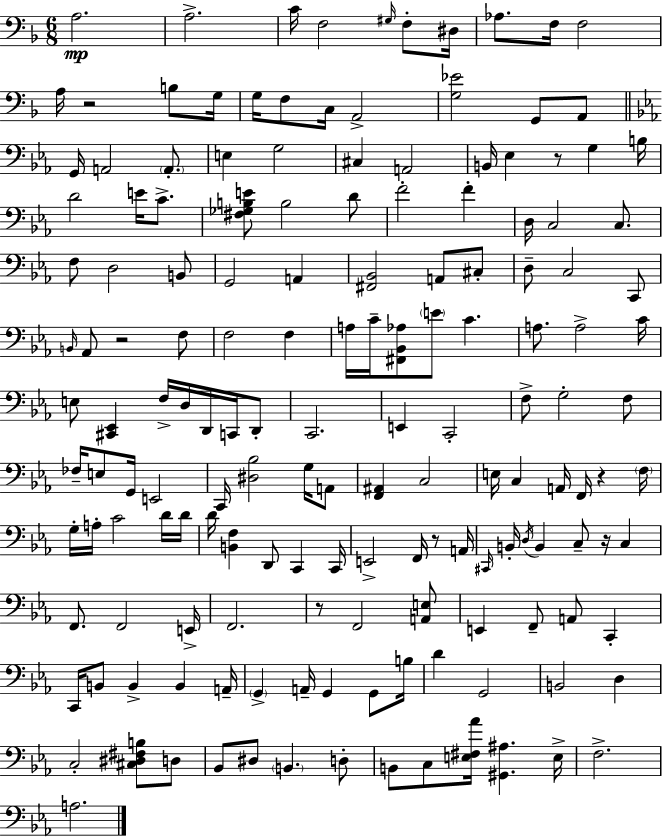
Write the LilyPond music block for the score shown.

{
  \clef bass
  \numericTimeSignature
  \time 6/8
  \key f \major
  a2.\mp | a2.-> | c'16 f2 \grace { gis16 } f8-. dis16 | aes8. f16 f2 | \break a16 r2 b8 g16 | g16 f8 c16 a,2-> | <g ees'>2 g,8 a,8 | \bar "||" \break \key ees \major g,16 a,2 \parenthesize a,8.-. | e4 g2 | cis4 a,2 | b,16 ees4 r8 g4 b16 | \break d'2 e'16 c'8.-> | <fis ges b e'>8 b2 d'8 | f'2-. f'4-. | d16 c2 c8. | \break f8 d2 b,8 | g,2 a,4 | <fis, bes,>2 a,8 cis8-. | d8-- c2 c,8 | \break \grace { b,16 } aes,8 r2 f8 | f2 f4 | a16 c'16-- <fis, bes, aes>8 \parenthesize e'8 c'4. | a8. a2-> c'16 | \break e8 <cis, ees,>4 f16-> d16 d,16 c,16 d,8-. | c,2. | e,4 c,2-. | f8-> g2-. f8 | \break fes16-- e8 g,16 e,2 | c,16 <dis bes>2 g16 a,8 | <f, ais,>4 c2 | e16 c4 a,16 f,16 r4 \parenthesize f16 | \break g16-. a16-. c'2 d'16 d'16 | d'16 <b, f>4 d,8 c,4 c,16 | e,2-> f,16 r8 a,16 | \grace { cis,16 } b,16-. \acciaccatura { d16 } b,4 c8-- r16 c4 | \break f,8. f,2 e,16-> | f,2. | r8 f,2 <a, e>8 | e,4 f,8-- a,8 c,4-. | \break c,16 b,8 b,4-> b,4 a,16-- | \parenthesize g,4-> a,16-- g,4 g,8 b16 | d'4 g,2 | b,2 d4 | \break c2-. <cis dis fis b>8 d8 | bes,8 dis8 \parenthesize b,4. d8-. | b,8 c8 <e fis aes'>16 <gis, ais>4. e16-> | f2.-> | \break a2. | \bar "|."
}